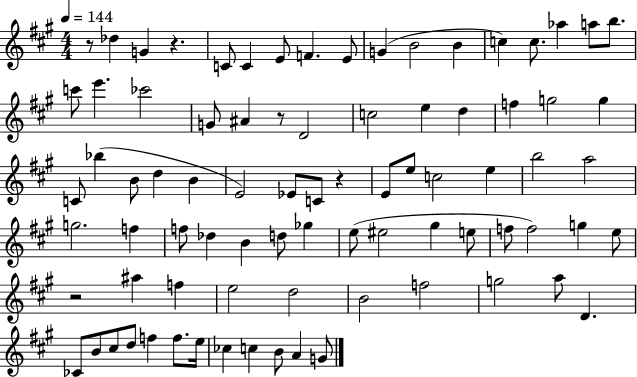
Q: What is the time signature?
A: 4/4